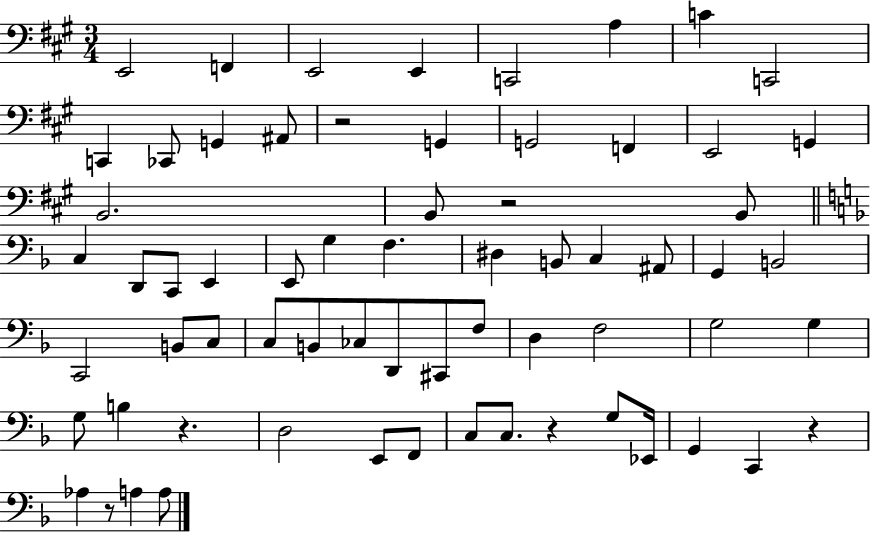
E2/h F2/q E2/h E2/q C2/h A3/q C4/q C2/h C2/q Cb2/e G2/q A#2/e R/h G2/q G2/h F2/q E2/h G2/q B2/h. B2/e R/h B2/e C3/q D2/e C2/e E2/q E2/e G3/q F3/q. D#3/q B2/e C3/q A#2/e G2/q B2/h C2/h B2/e C3/e C3/e B2/e Cb3/e D2/e C#2/e F3/e D3/q F3/h G3/h G3/q G3/e B3/q R/q. D3/h E2/e F2/e C3/e C3/e. R/q G3/e Eb2/s G2/q C2/q R/q Ab3/q R/e A3/q A3/e